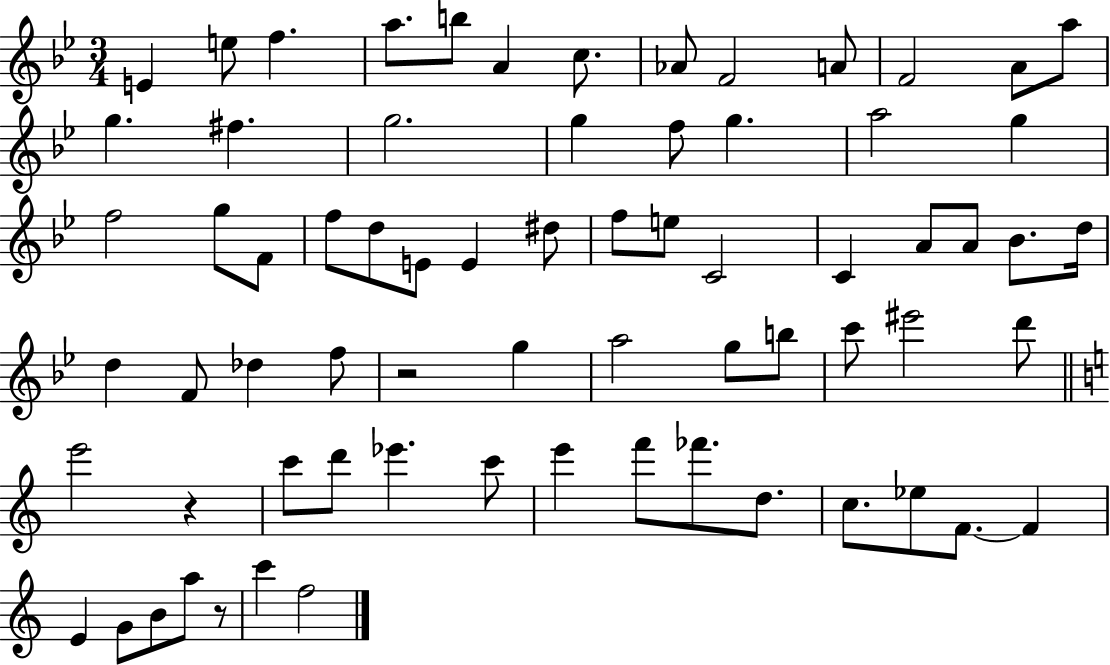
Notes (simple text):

E4/q E5/e F5/q. A5/e. B5/e A4/q C5/e. Ab4/e F4/h A4/e F4/h A4/e A5/e G5/q. F#5/q. G5/h. G5/q F5/e G5/q. A5/h G5/q F5/h G5/e F4/e F5/e D5/e E4/e E4/q D#5/e F5/e E5/e C4/h C4/q A4/e A4/e Bb4/e. D5/s D5/q F4/e Db5/q F5/e R/h G5/q A5/h G5/e B5/e C6/e E#6/h D6/e E6/h R/q C6/e D6/e Eb6/q. C6/e E6/q F6/e Fb6/e. D5/e. C5/e. Eb5/e F4/e. F4/q E4/q G4/e B4/e A5/e R/e C6/q F5/h